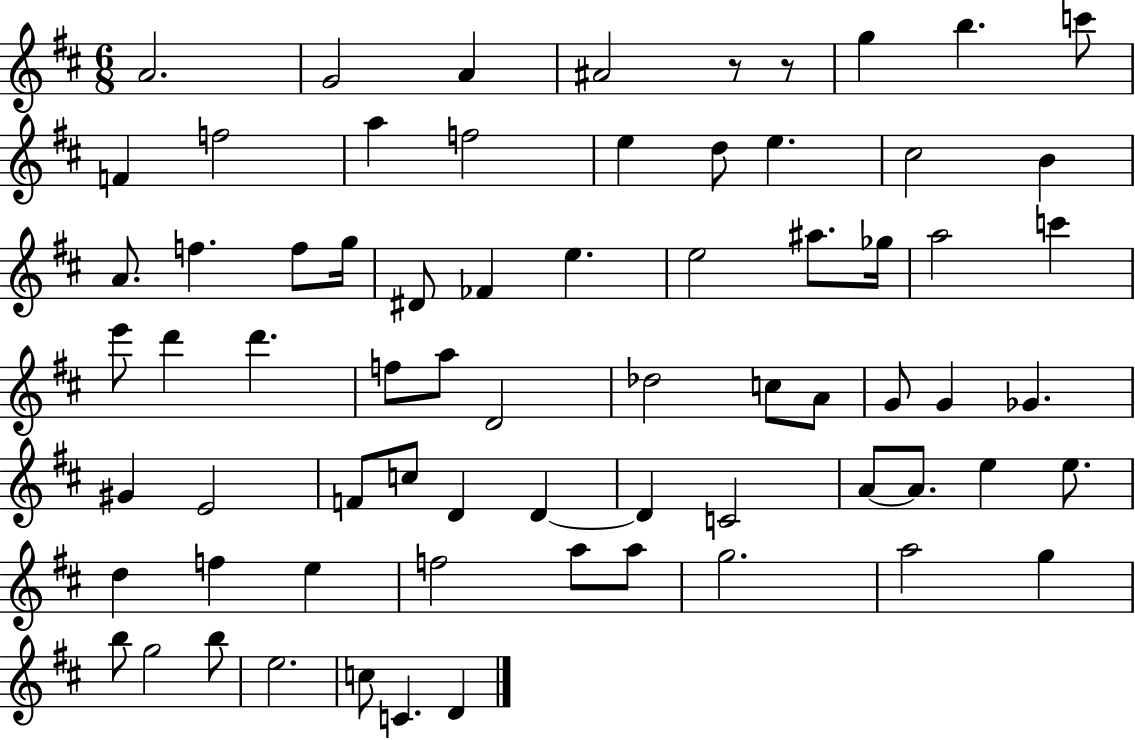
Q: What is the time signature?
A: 6/8